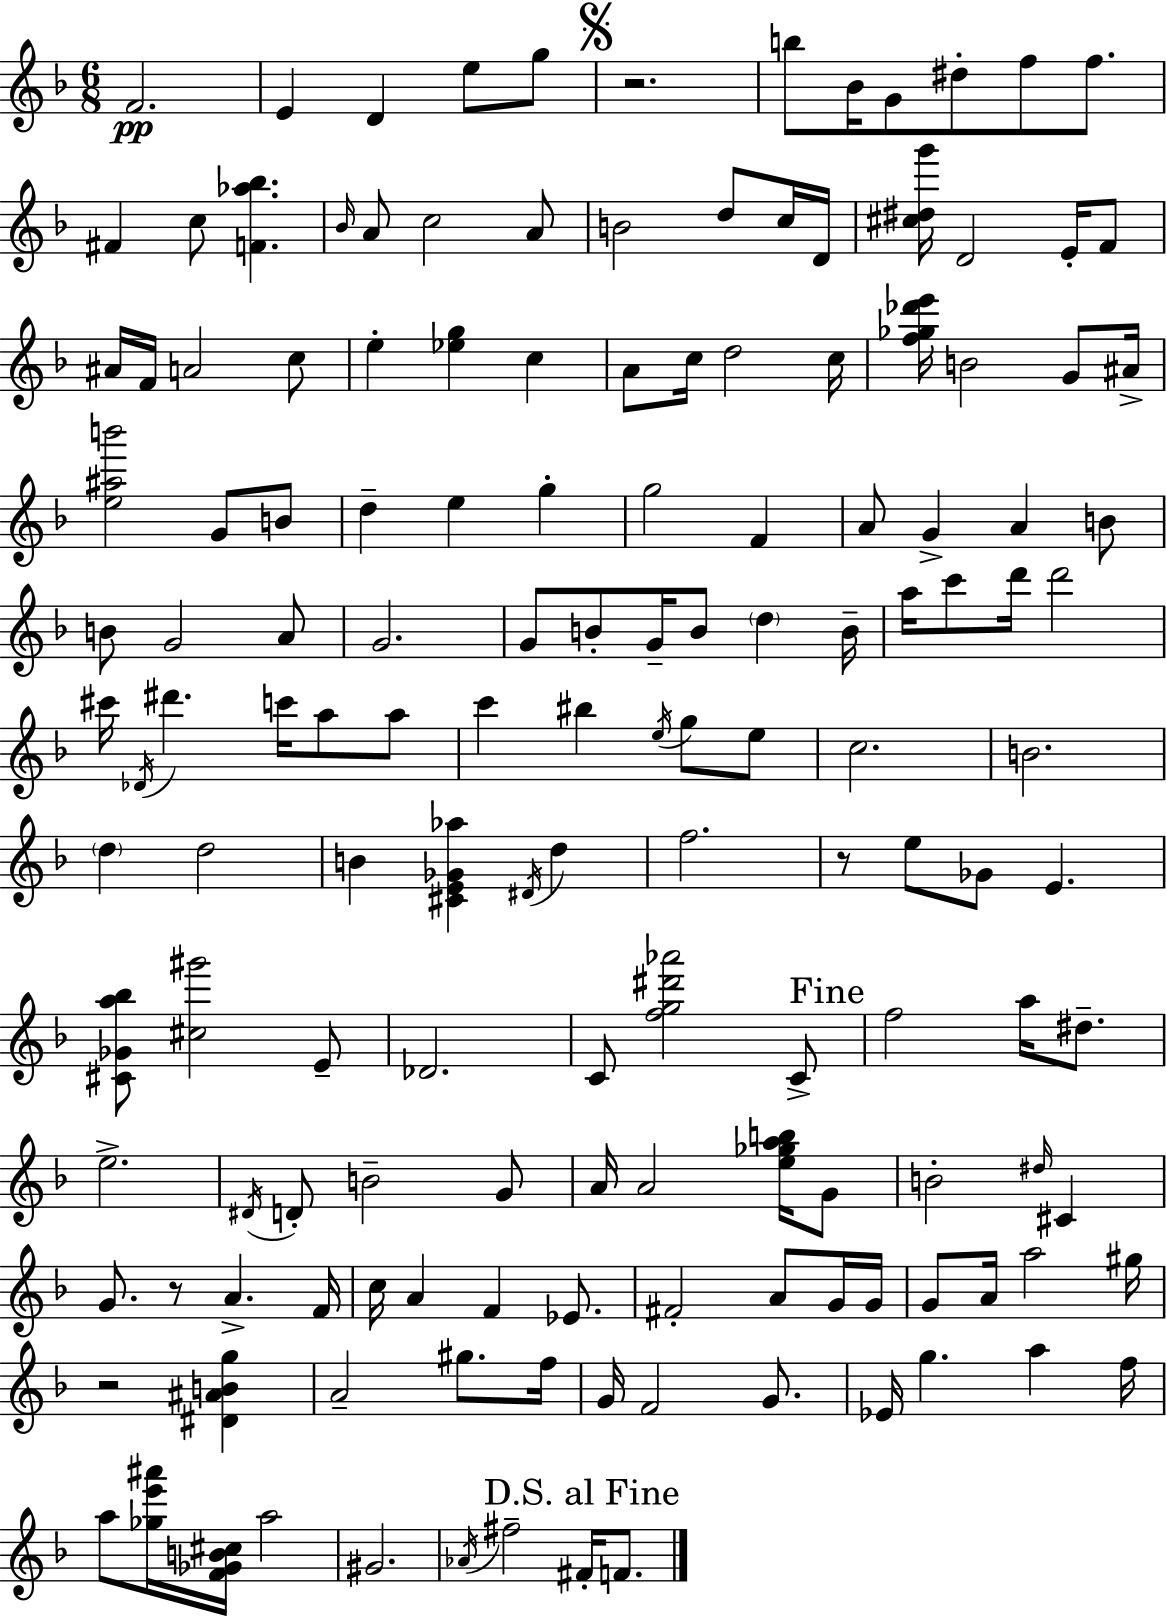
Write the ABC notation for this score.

X:1
T:
M:6/8
L:1/8
K:Dm
!pp!F6 | E2 D2 e g !segno!| z6 | =b _B/2 G .^d f f3/2 |
^F2 c [=F_ab]3 | {B/2} A c4 A | =B4 d c/2 D/2 | [^c^dg']/2 =D4 .E/2 F |
^A/2 F/2 =A4 c | .e2 [_eg]2 c2 | A c/2 d4 c/2 | [f_g_d'e']/2 =B4 =G !accent!^A/2 |
[e^a=b']4 G =B | !tenuto!d2 e2 .g2 | g4 F2 | A !accent!G2 A2 =B |
=B G4 A | G6 | G .=B !tenuto!G/2 =B d2 !tenuto!=B/2 | a/2 c' d'/2 d'4 |
^c'/2 {/_D/2} ^d'3 =c'/2 a a | c'2 ^b2 {/e/2} g e | c6 | =B6 |
d2 d4 | =B2 [^CE_G_a]2 {/^D/2} =d2 | f6 | z e _G E3 |
[^C_Gab] [^c^g']4 !tenuto!E | _D6 | C [fg^d'_a']4 !accent!C "^Fine"| f4 a/2 !tenuto!^d3/2 |
!accent!e6 | {/^D/2} .=D !tenuto!=B4 G | A/2 A4 [e_ga=b]/2 =G | .=B4 {^d/2} ^C2 |
G3/2 z !accent!A3 F/2 | c/2 A2 F2 _E3/2 | .^F4 A G/2 G/2 | G A/2 a4 ^g/2 |
z4 [^D^A=Bg]2 | !tenuto!A4 ^g3/2 f/2 | G/2 F4 G3/2 | _E/2 g3 a2 f/2 |
a [_ge'^a']/2 [F_G=B^c]/2 =a4 | ^G6 | {/_A/2} !tenuto!^f4 .^F/2 =F3/2 "^D.S. al Fine"|]